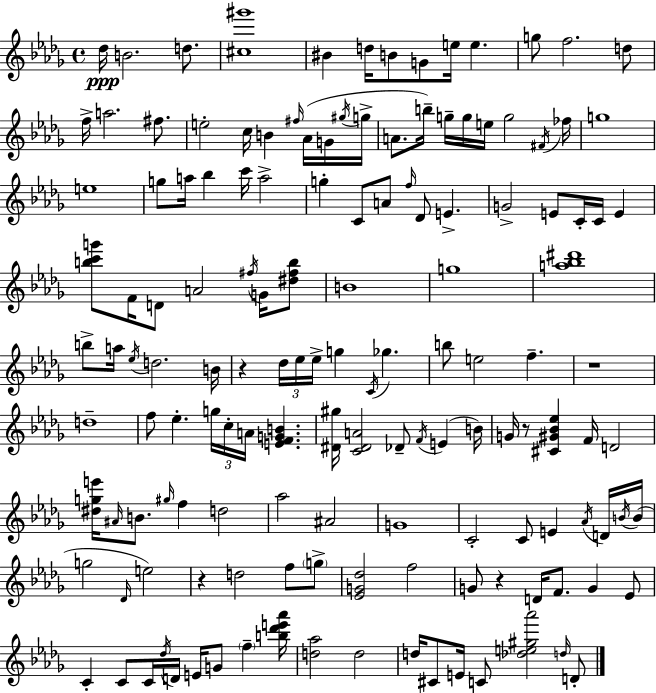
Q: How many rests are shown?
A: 5